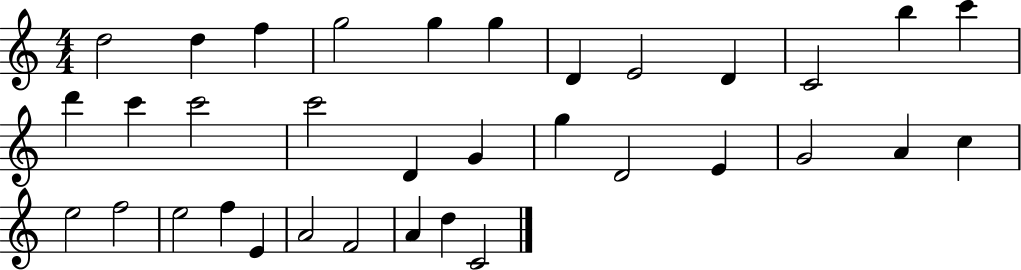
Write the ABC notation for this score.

X:1
T:
M:4/4
L:1/8
K:C
d4 d2 f2 | g4 g2 g2 | D2 E4 D2 | C4 b2 c'2 |
d'2 c'2 c'4 | c'4 D2 G2 | g2 D4 E2 | G4 A2 c2 |
e4 f4 | e4 f2 E2 | A4 F4 | A2 d2 C4 |]